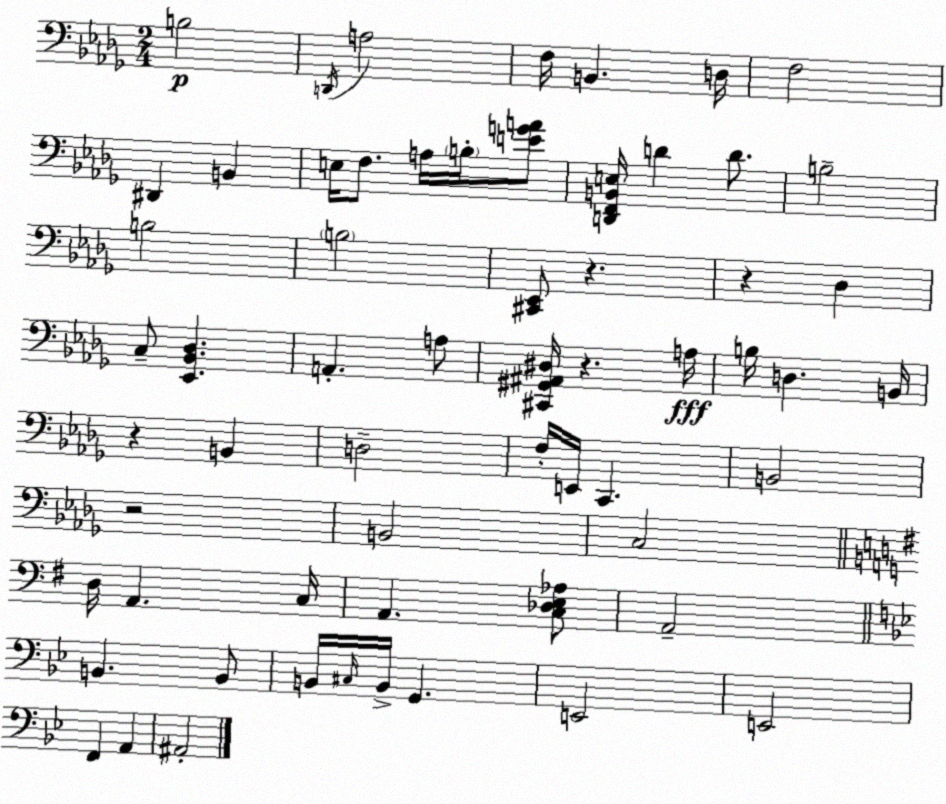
X:1
T:
M:2/4
L:1/8
K:Bbm clef=bass
!p!=B,4 | {/=D,,/2} =A,4 | F,/2 =B,,3 =D,/2 | F,4 |
^D,,2 =B,,2 | =E,/2 F,3/2 =A,/2 .=B,/2 [=E=G=A] | [=D,,F,,=B,,=E,]/2 =D2 =D3/2 | !tenuto!=B,4 |
=B,4 | =B,4 | [^C,,E,,] z3 | z2 D,2 |
!tenuto!C, [E,,B,,D,]3 | .=A,,3 =A, | [^C,,^G,,^A,,^D,]/2 z3 !fff!=A,/2 | =B,/2 =D,3 =B,,/2 |
z2 =B,,2 | !tenuto!=D,4 | .F,/2 =E,,/2 C,,3 | =B,,4 |
z4 | =B,,4 | C,4 ||
K:Em clef=bass
D,/2 A,,3 C,/2 | A,,3 [C,_D,E,_A,] | !tenuto!A,,4 ||
K:Bb clef=bass
=B,,3 =B,, | =B,,/2 {^C,/2} !accent!=B,,/2 G,,3 | =E,,4 | =E,,4 |
F,,2 A,,2 | .^A,,4 |]